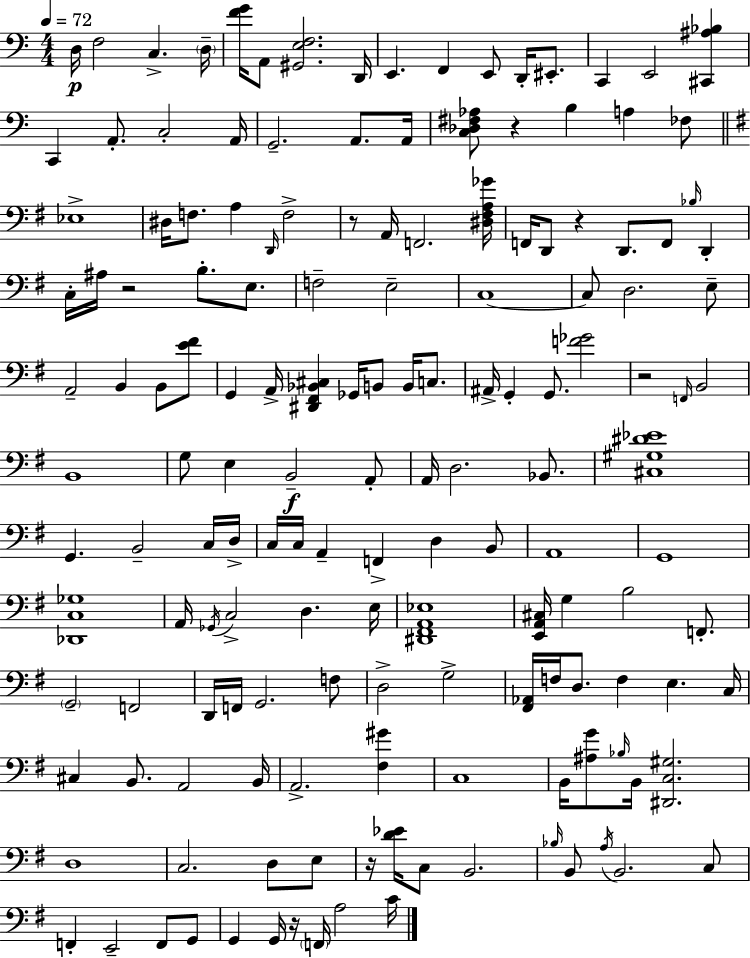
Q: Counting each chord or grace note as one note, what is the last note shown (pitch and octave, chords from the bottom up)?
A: C4